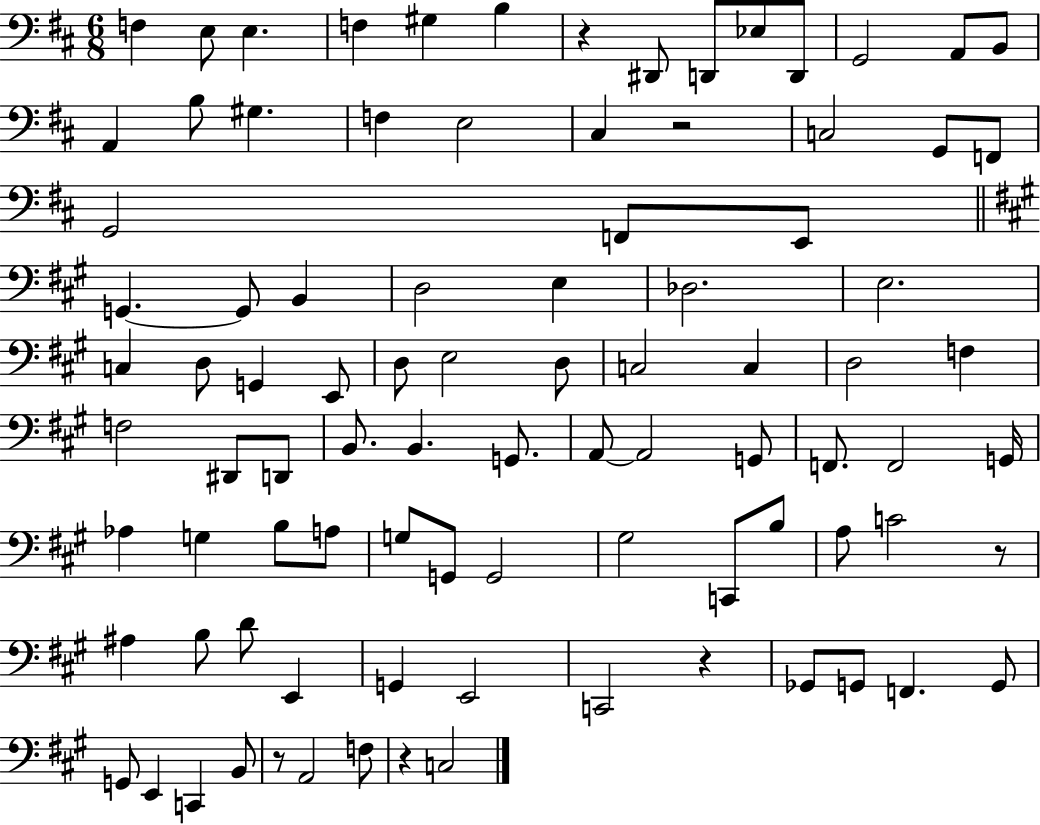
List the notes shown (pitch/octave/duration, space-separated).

F3/q E3/e E3/q. F3/q G#3/q B3/q R/q D#2/e D2/e Eb3/e D2/e G2/h A2/e B2/e A2/q B3/e G#3/q. F3/q E3/h C#3/q R/h C3/h G2/e F2/e G2/h F2/e E2/e G2/q. G2/e B2/q D3/h E3/q Db3/h. E3/h. C3/q D3/e G2/q E2/e D3/e E3/h D3/e C3/h C3/q D3/h F3/q F3/h D#2/e D2/e B2/e. B2/q. G2/e. A2/e A2/h G2/e F2/e. F2/h G2/s Ab3/q G3/q B3/e A3/e G3/e G2/e G2/h G#3/h C2/e B3/e A3/e C4/h R/e A#3/q B3/e D4/e E2/q G2/q E2/h C2/h R/q Gb2/e G2/e F2/q. G2/e G2/e E2/q C2/q B2/e R/e A2/h F3/e R/q C3/h